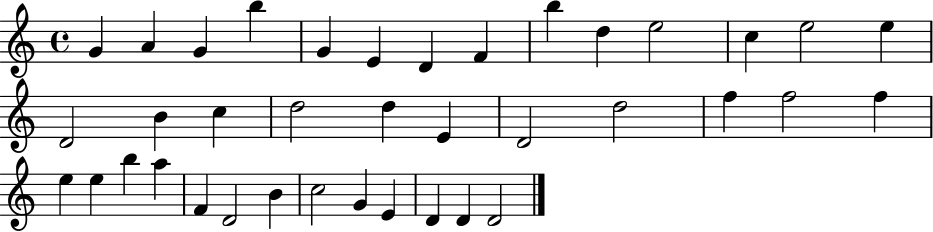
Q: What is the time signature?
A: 4/4